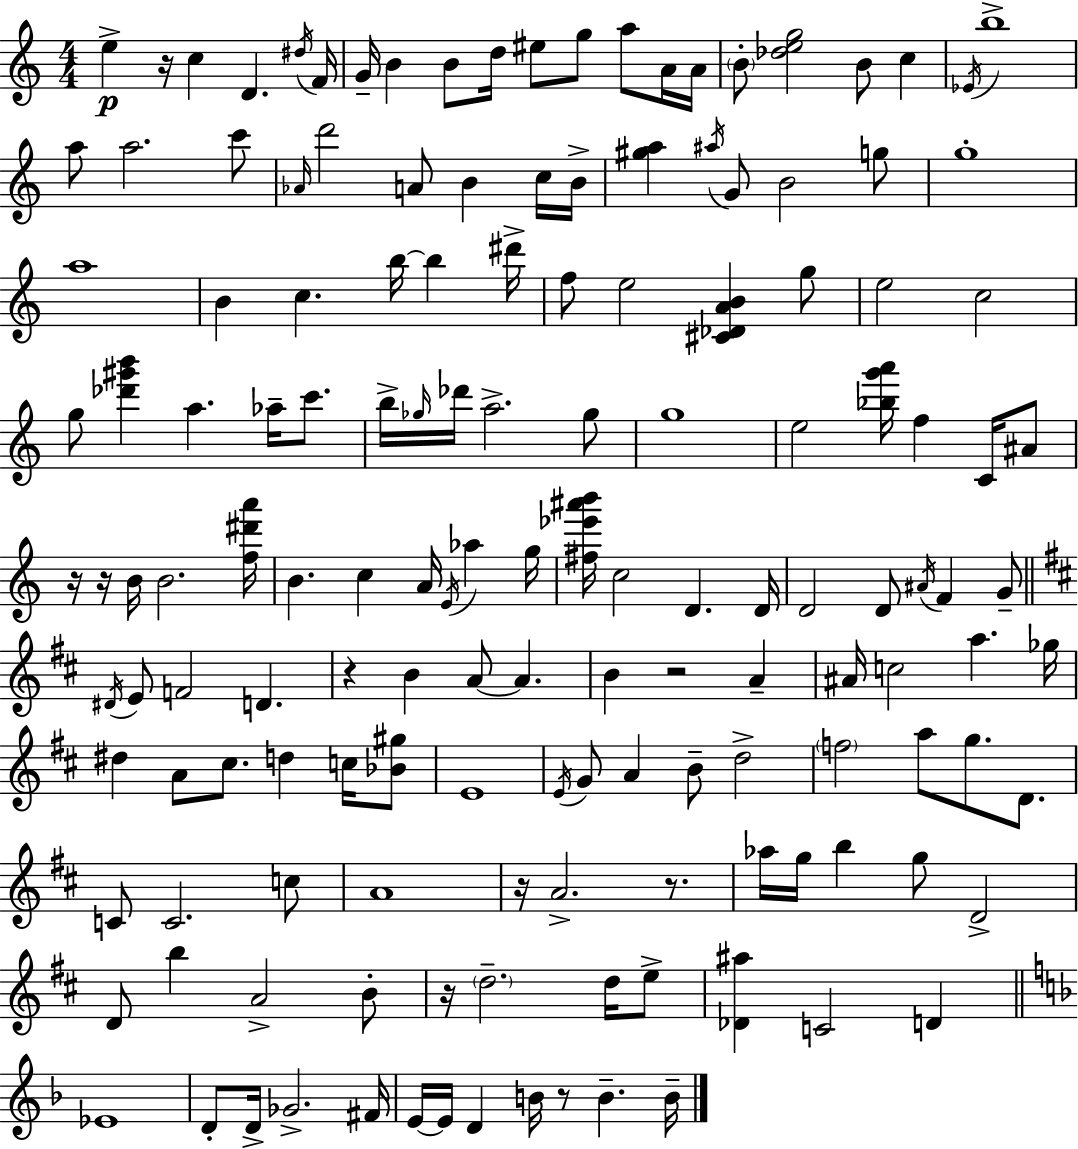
X:1
T:
M:4/4
L:1/8
K:Am
!p!!accent!e2 z/2 c2 D3 {/^d/2} F/2 | !tenuto!G/2 B2 B d/2 ^e g a A/2 A/2 | .B [_deg]4 B c2 | {/_E/2} !accent!b8 |
a a6 c' | {_A/2} d'4 =A B2 c/2 !accent!B/2 | [^ga]2 {/^a/2} =G B4 =g | .g8 |
a8 | B2 c3 b/2- b2 !accent!^d'/2 | f e4 [^C_DAB]2 g | e4 c4 |
g [_d'^g'b']2 a3 !tenuto!_a/2 c'3/2 | !accent!b/2 {_g/2} _d'/2 !accent!a6 _g | g8 | e4 [_bg'a']/2 f2 C/2 ^A |
z/2 z/2 B/2 B6 [f^d'a']/2 | B3 c2 A/2 {/E/2} _a2 g/2 | [^f_e'^a'b']/2 c4 D3 D/2 | D4 D {/^A/2} F2 !tenuto!G ||
K:D
{/^D/2} E =F4 =D3 | z2 B2 A- A3 | B2 z4 !tenuto!A2 | ^A/2 =c4 =a3 _g/2 |
^d2 A c3/2 =d2 =c/2 [_B^g] | E8 | {/E/2} G A2 !tenuto!B !accent!d4 | =f4 a g3/2 D3/2 |
=C =C6 =c | A8 | z/2 !accent!A6 z3/2 | _a/2 g/2 b2 g !accent!D4 |
D b2 !accent!A4 .B | z/2 !tenuto!d6 d/2 !accent!e | [_D^a]2 =C4 =D2 ||
K:F
_E8 | .D !accent!D/2 !accent!_G6 ^F/2 | E/2- E/2 D2 =B/2 z !tenuto!=B3 !tenuto!=B/2 |]